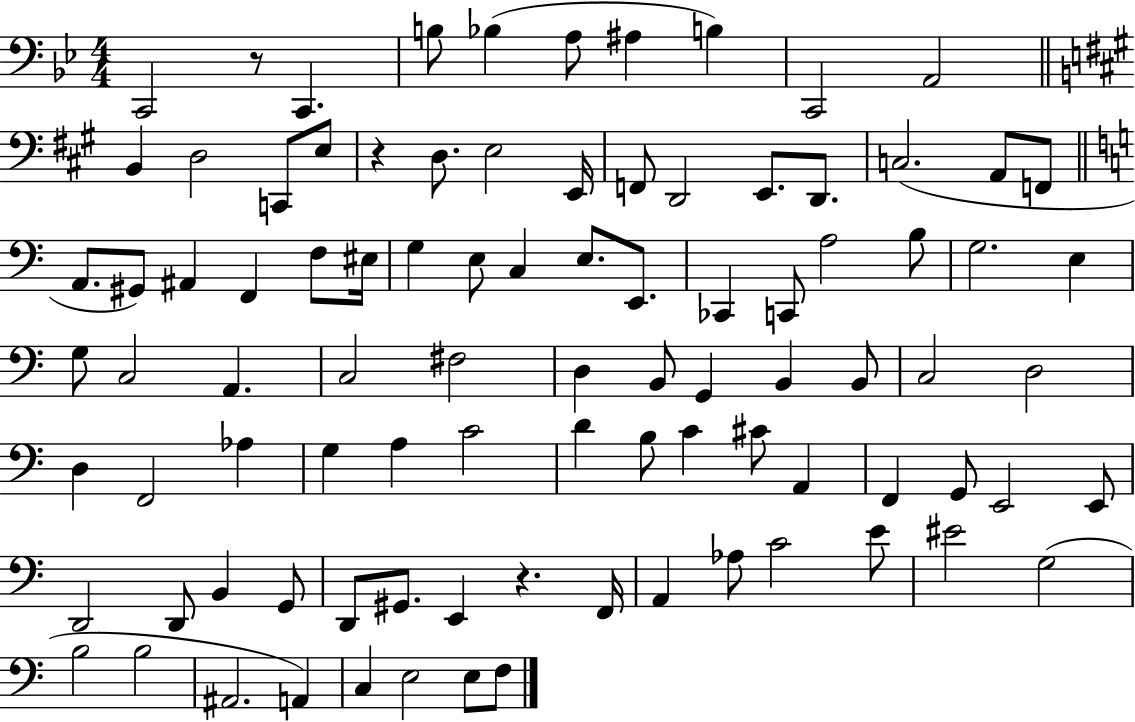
{
  \clef bass
  \numericTimeSignature
  \time 4/4
  \key bes \major
  c,2 r8 c,4. | b8 bes4( a8 ais4 b4) | c,2 a,2 | \bar "||" \break \key a \major b,4 d2 c,8 e8 | r4 d8. e2 e,16 | f,8 d,2 e,8. d,8. | c2.( a,8 f,8 | \break \bar "||" \break \key c \major a,8. gis,8) ais,4 f,4 f8 eis16 | g4 e8 c4 e8. e,8. | ces,4 c,8 a2 b8 | g2. e4 | \break g8 c2 a,4. | c2 fis2 | d4 b,8 g,4 b,4 b,8 | c2 d2 | \break d4 f,2 aes4 | g4 a4 c'2 | d'4 b8 c'4 cis'8 a,4 | f,4 g,8 e,2 e,8 | \break d,2 d,8 b,4 g,8 | d,8 gis,8. e,4 r4. f,16 | a,4 aes8 c'2 e'8 | eis'2 g2( | \break b2 b2 | ais,2. a,4) | c4 e2 e8 f8 | \bar "|."
}